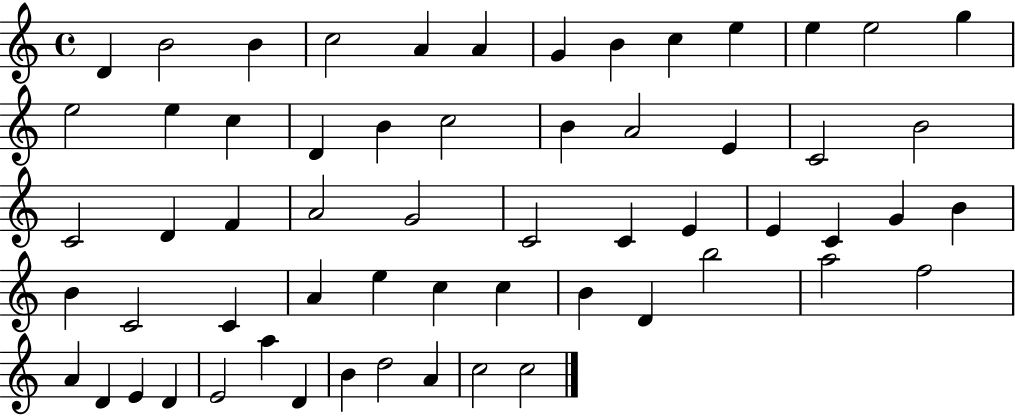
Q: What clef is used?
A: treble